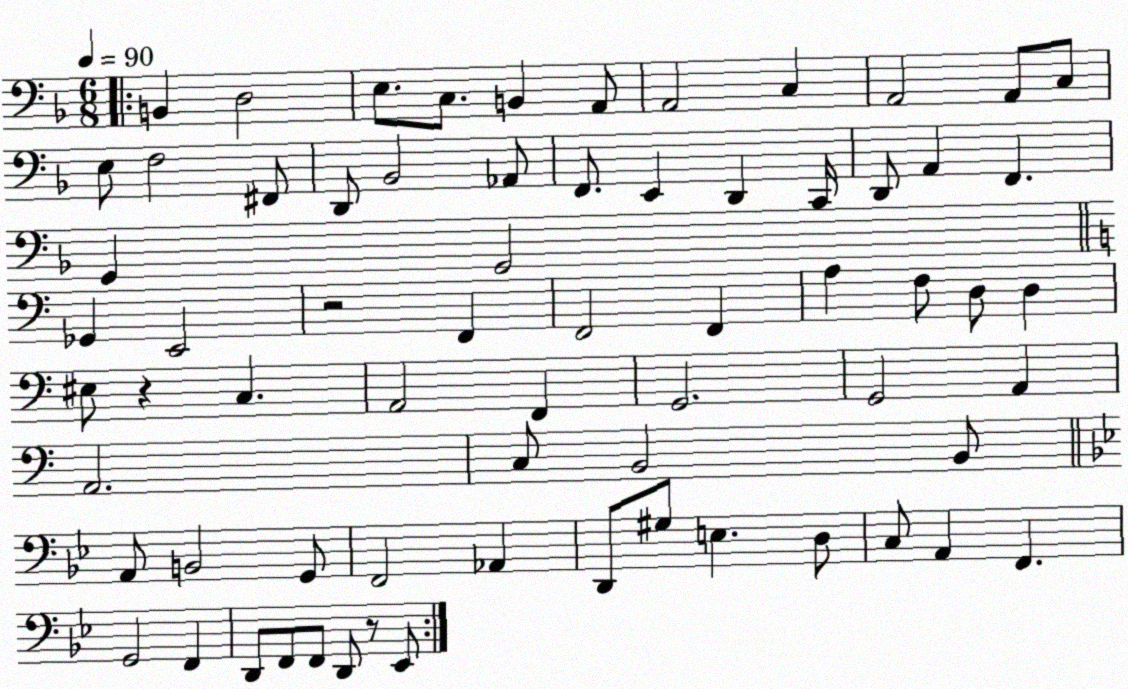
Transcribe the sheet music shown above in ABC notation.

X:1
T:
M:6/8
L:1/8
Q:1/4=90
K:F clef=bass
|: =B,,2 D,4 | E,3/2 C,3/2 =B,,2 A,, | A,,4 C,2 | A,,4 A,, C, |
E, F,4 ^F,, | D,, B,,4 _A,, | F,,3/2 E,,2 D,,2 C,,/2 | D,, A,,2 F,,3 |
G,,2 G,,4 ||
K:C clef=bass
_G,,2 E,,4 | z4 F,,2 | F,,4 F,,2 | A,2 F, D, D,2 |
^E, z2 C,3 | A,,4 F,,2 | G,,6 | G,,4 A,,2 |
A,,6 | C, B,,4 B,, ||
K:Gm clef=bass
A,, =B,,4 G,, | F,,4 _A,,2 | D,, ^G, =E,3 D, | C, A,,2 F,,3 |
G,,4 F,,2 | D,, F,, F,, D,, z E,, :|